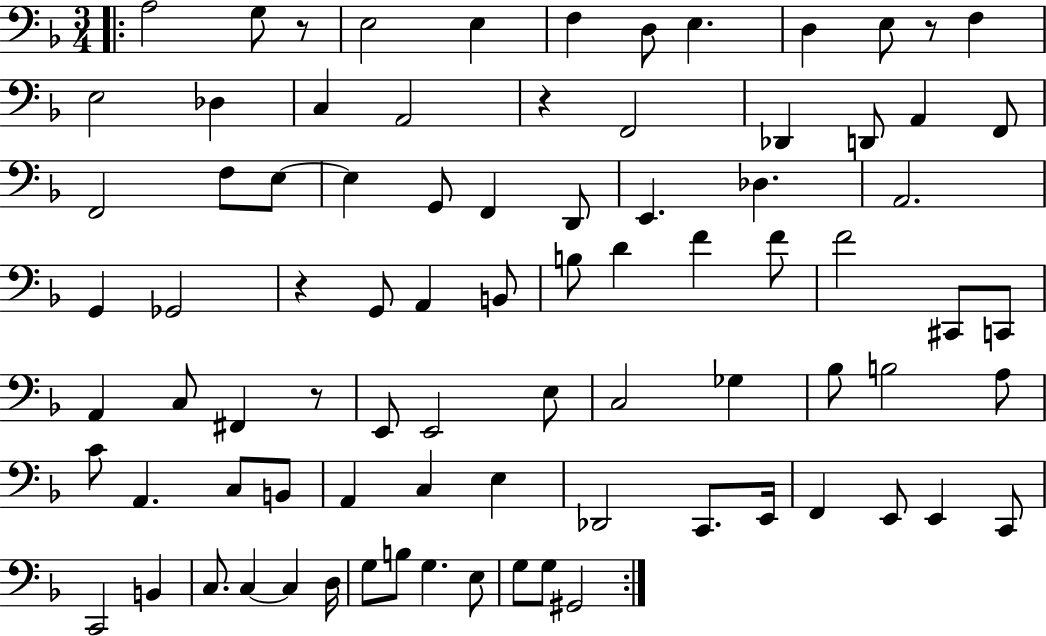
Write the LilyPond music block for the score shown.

{
  \clef bass
  \numericTimeSignature
  \time 3/4
  \key f \major
  \repeat volta 2 { \bar ".|:" a2 g8 r8 | e2 e4 | f4 d8 e4. | d4 e8 r8 f4 | \break e2 des4 | c4 a,2 | r4 f,2 | des,4 d,8 a,4 f,8 | \break f,2 f8 e8~ | e4 g,8 f,4 d,8 | e,4. des4. | a,2. | \break g,4 ges,2 | r4 g,8 a,4 b,8 | b8 d'4 f'4 f'8 | f'2 cis,8 c,8 | \break a,4 c8 fis,4 r8 | e,8 e,2 e8 | c2 ges4 | bes8 b2 a8 | \break c'8 a,4. c8 b,8 | a,4 c4 e4 | des,2 c,8. e,16 | f,4 e,8 e,4 c,8 | \break c,2 b,4 | c8. c4~ c4 d16 | g8 b8 g4. e8 | g8 g8 gis,2 | \break }
}